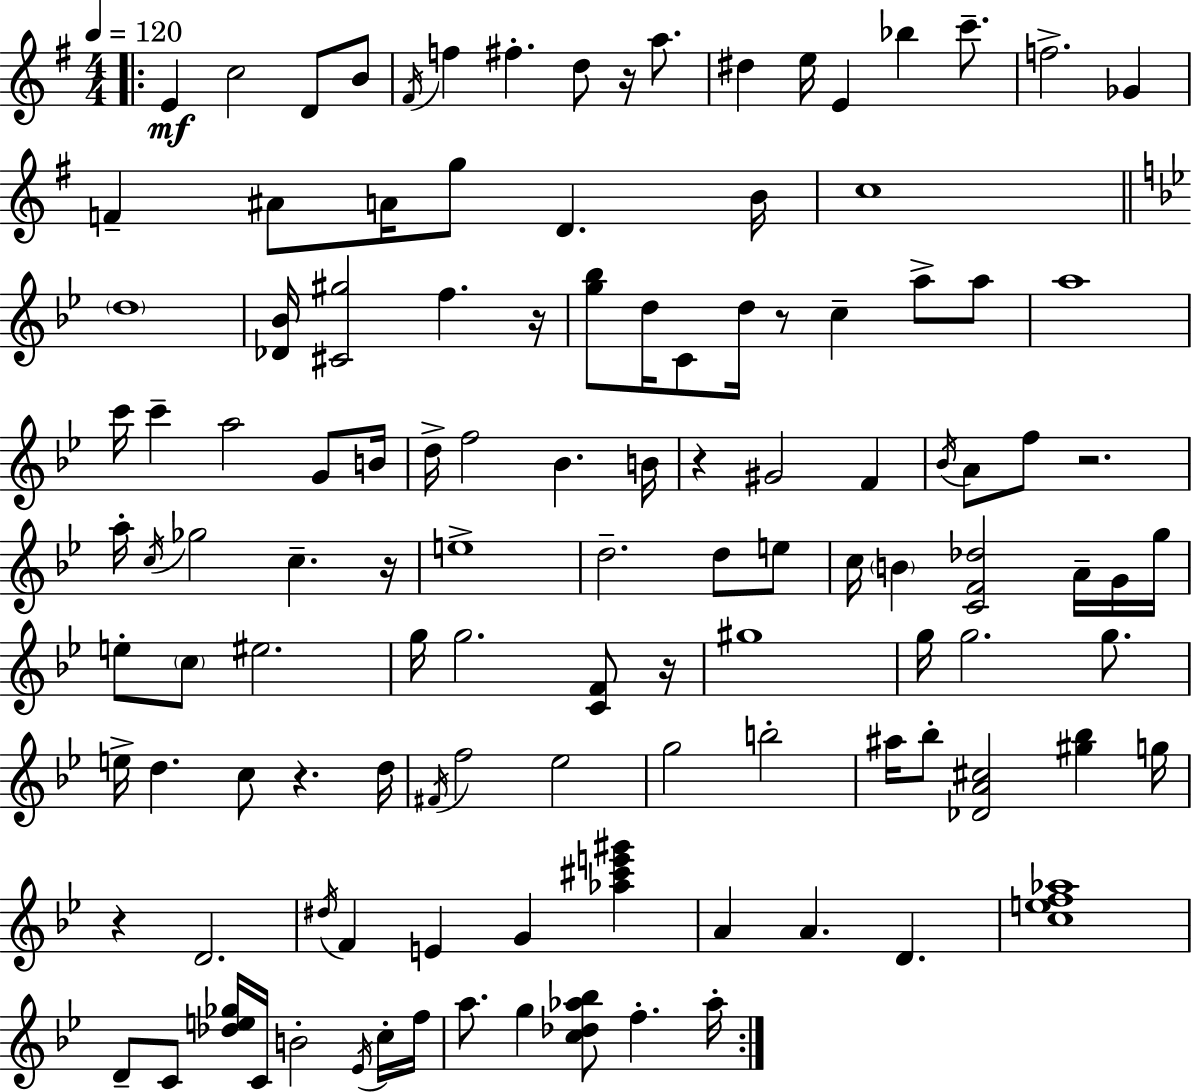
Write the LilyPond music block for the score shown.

{
  \clef treble
  \numericTimeSignature
  \time 4/4
  \key e \minor
  \tempo 4 = 120
  \repeat volta 2 { \bar ".|:" e'4\mf c''2 d'8 b'8 | \acciaccatura { fis'16 } f''4 fis''4.-. d''8 r16 a''8. | dis''4 e''16 e'4 bes''4 c'''8.-- | f''2.-> ges'4 | \break f'4-- ais'8 a'16 g''8 d'4. b'16 | c''1 | \bar "||" \break \key bes \major \parenthesize d''1 | <des' bes'>16 <cis' gis''>2 f''4. r16 | <g'' bes''>8 d''16 c'8 d''16 r8 c''4-- a''8-> a''8 | a''1 | \break c'''16 c'''4-- a''2 g'8 b'16 | d''16-> f''2 bes'4. b'16 | r4 gis'2 f'4 | \acciaccatura { bes'16 } a'8 f''8 r2. | \break a''16-. \acciaccatura { c''16 } ges''2 c''4.-- r16 | e''1-> | d''2.-- d''8 e''8 | c''16 \parenthesize b'4 <c' f' des''>2 a'16-- g'16 g''16 | \break e''8-. \parenthesize c''8 eis''2. | g''16 g''2. <c' f'>8 r16 | gis''1 | g''16 g''2. g''8. | \break e''16-> d''4. c''8 r4. d''16 | \acciaccatura { fis'16 } f''2 ees''2 | g''2 b''2-. | ais''16 bes''8-. <des' a' cis''>2 <gis'' bes''>4 g''16 | \break r4 d'2. | \acciaccatura { dis''16 } f'4 e'4 g'4 <aes'' cis''' e''' gis'''>4 | a'4 a'4. d'4. | <c'' e'' f'' aes''>1 | \break d'8-- c'8 <des'' e'' ges''>16 c'16 b'2-. \acciaccatura { ees'16 } c''16-. f''16 | a''8. g''4 <c'' des'' aes'' bes''>8 f''4.-. aes''16-. | }
}